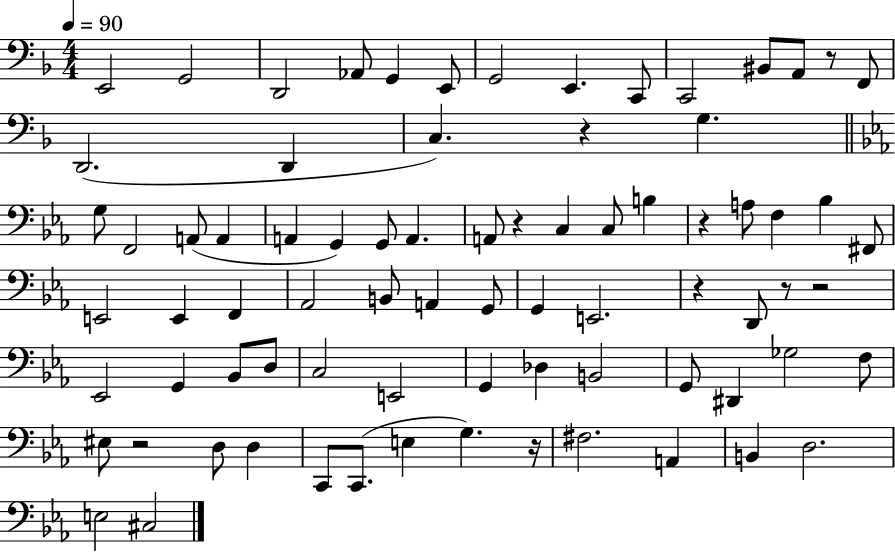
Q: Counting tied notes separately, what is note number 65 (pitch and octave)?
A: A2